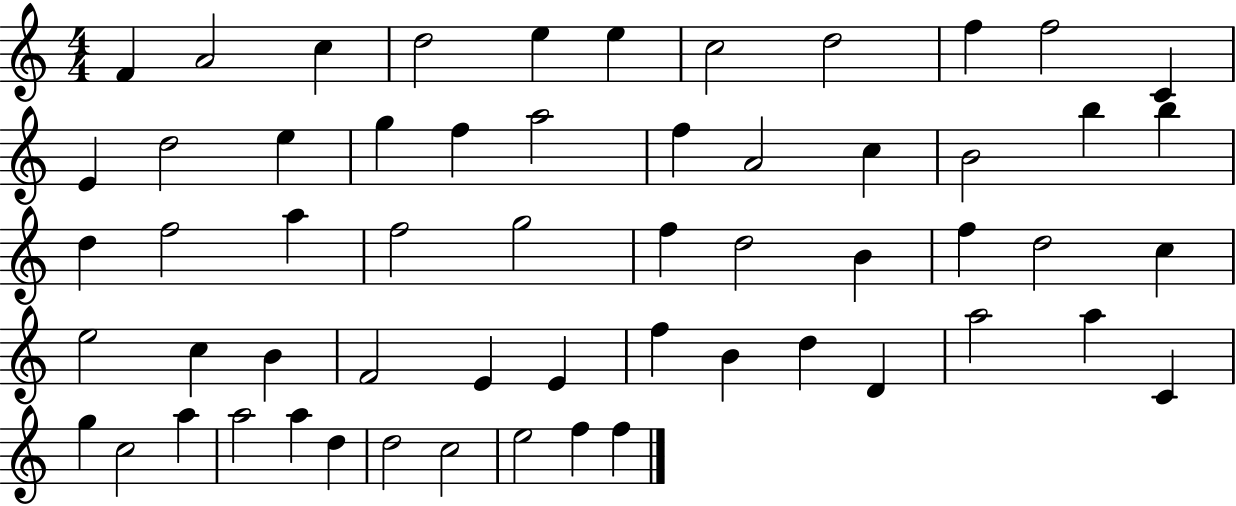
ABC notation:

X:1
T:
M:4/4
L:1/8
K:C
F2 A4 c2 | d4 e2 e2 | c4 d4 | f2 f4 C2 |
E2 d4 e2 | g2 f2 a4 | f2 A4 c2 | B4 b2 b2 |
d2 f4 a2 | f4 g4 | f2 d4 B2 | f2 d4 c2 |
e4 c2 B2 | F4 E2 E2 | f2 B2 d2 D2 | a4 a2 C2 |
g2 c4 a2 | a4 a2 d2 | d4 c4 | e4 f2 f2 |]